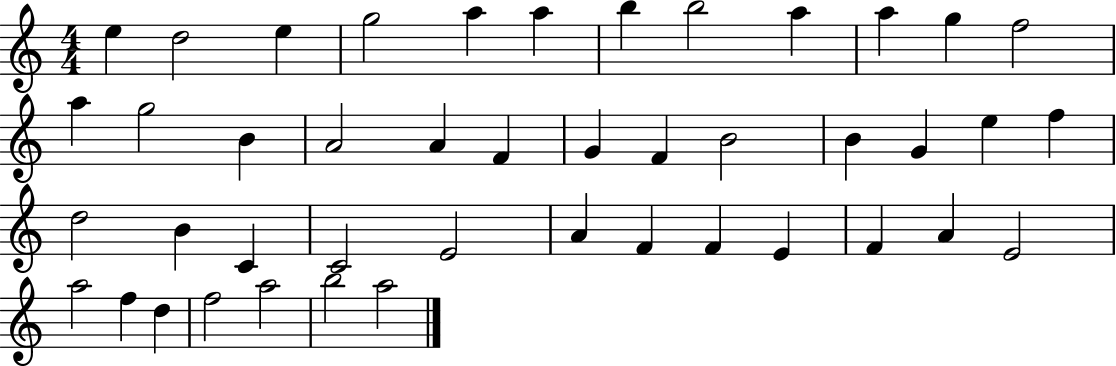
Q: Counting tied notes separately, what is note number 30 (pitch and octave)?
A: E4